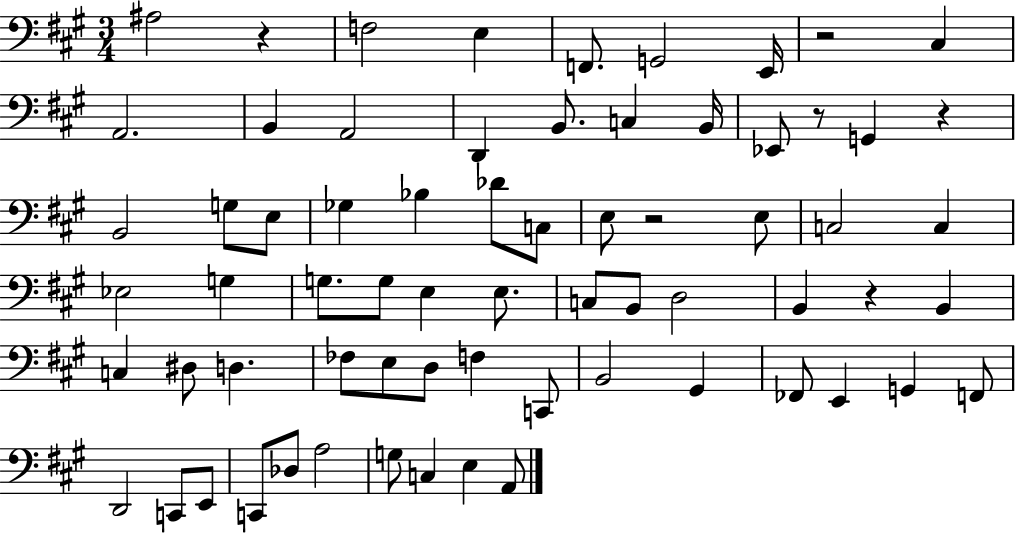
A#3/h R/q F3/h E3/q F2/e. G2/h E2/s R/h C#3/q A2/h. B2/q A2/h D2/q B2/e. C3/q B2/s Eb2/e R/e G2/q R/q B2/h G3/e E3/e Gb3/q Bb3/q Db4/e C3/e E3/e R/h E3/e C3/h C3/q Eb3/h G3/q G3/e. G3/e E3/q E3/e. C3/e B2/e D3/h B2/q R/q B2/q C3/q D#3/e D3/q. Fb3/e E3/e D3/e F3/q C2/e B2/h G#2/q Fb2/e E2/q G2/q F2/e D2/h C2/e E2/e C2/e Db3/e A3/h G3/e C3/q E3/q A2/e